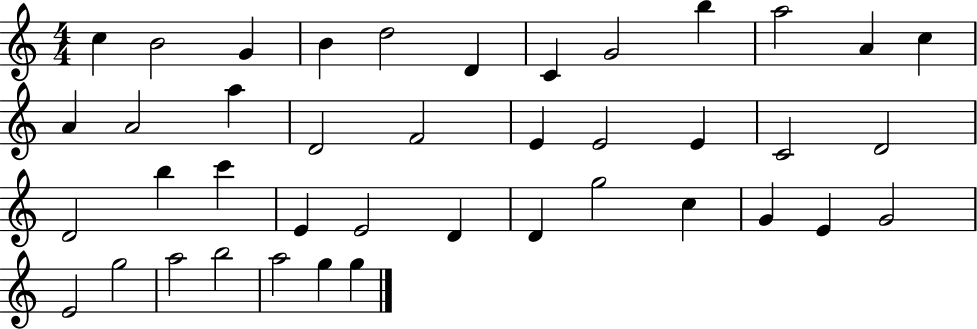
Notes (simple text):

C5/q B4/h G4/q B4/q D5/h D4/q C4/q G4/h B5/q A5/h A4/q C5/q A4/q A4/h A5/q D4/h F4/h E4/q E4/h E4/q C4/h D4/h D4/h B5/q C6/q E4/q E4/h D4/q D4/q G5/h C5/q G4/q E4/q G4/h E4/h G5/h A5/h B5/h A5/h G5/q G5/q